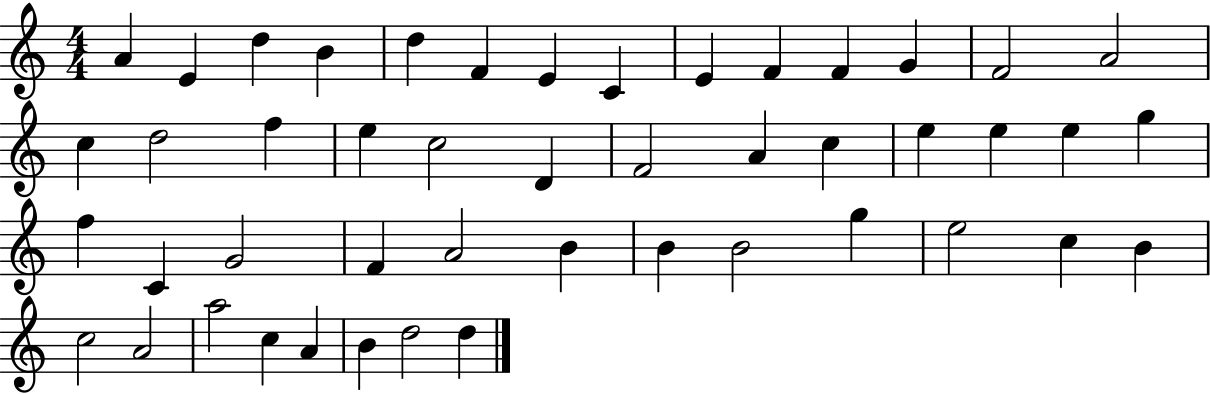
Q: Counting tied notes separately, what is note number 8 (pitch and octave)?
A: C4